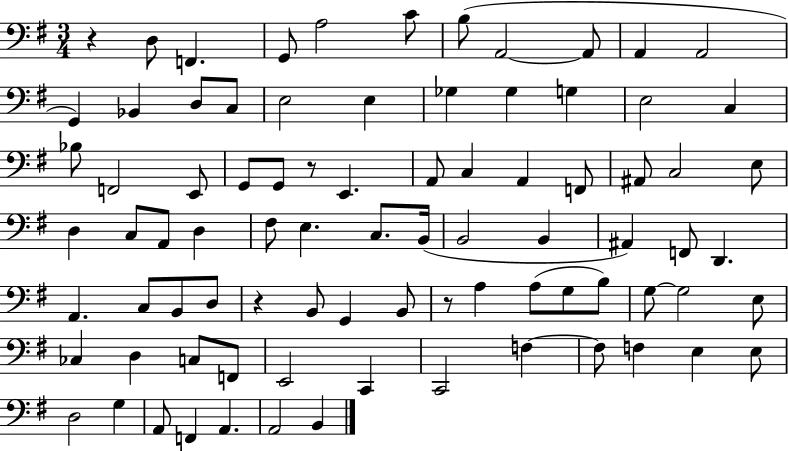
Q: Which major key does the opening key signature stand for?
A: G major